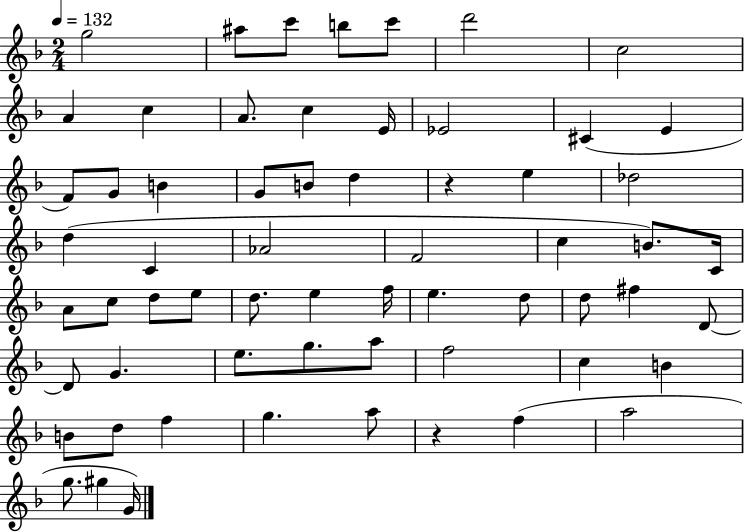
G5/h A#5/e C6/e B5/e C6/e D6/h C5/h A4/q C5/q A4/e. C5/q E4/s Eb4/h C#4/q E4/q F4/e G4/e B4/q G4/e B4/e D5/q R/q E5/q Db5/h D5/q C4/q Ab4/h F4/h C5/q B4/e. C4/s A4/e C5/e D5/e E5/e D5/e. E5/q F5/s E5/q. D5/e D5/e F#5/q D4/e D4/e G4/q. E5/e. G5/e. A5/e F5/h C5/q B4/q B4/e D5/e F5/q G5/q. A5/e R/q F5/q A5/h G5/e. G#5/q G4/s